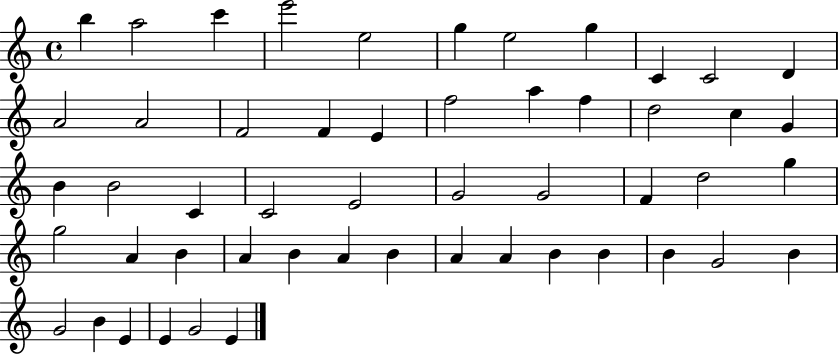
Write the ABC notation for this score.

X:1
T:
M:C
L:1/8
K:C
b2 a4 c'2 | e'4 e4 | g2 e4 g2 | C2 C4 D2 |
A4 A4 | F4 F2 E2 | f4 a2 f2 | d4 c2 G2 |
B2 B4 C2 | C4 E4 | G4 G4 | F2 d4 g2 |
g4 A2 B2 | A2 B2 A2 B2 | A2 A2 B2 B2 | B2 G4 B2 |
G4 B2 E2 | E2 G4 E2 |]